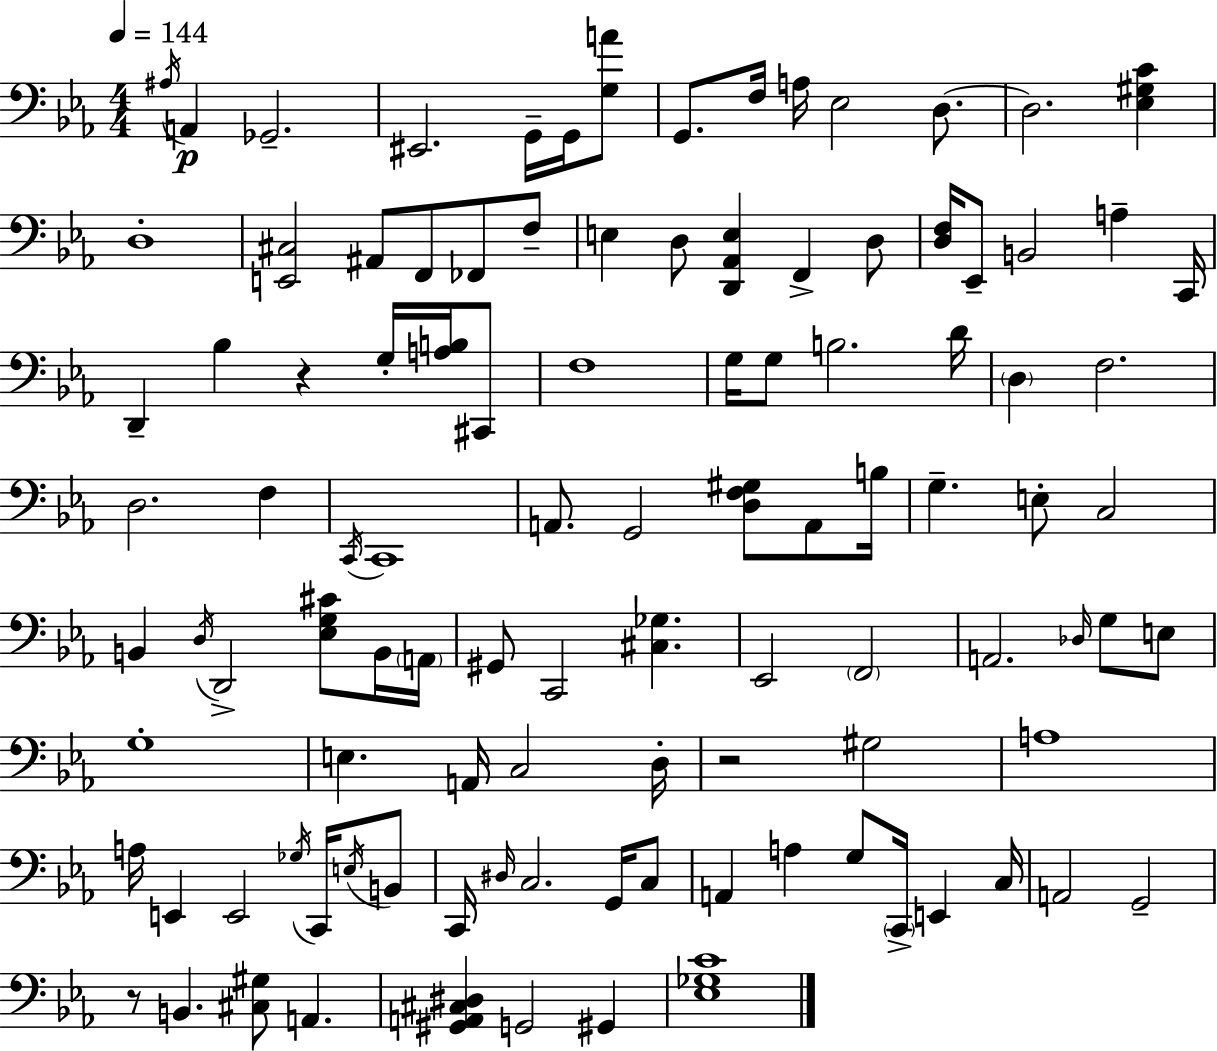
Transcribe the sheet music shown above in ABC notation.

X:1
T:
M:4/4
L:1/8
Q:1/4=144
K:Eb clef=bass
{/^A,/2} !p!=A,,2 !tenuto!_G,,6 | ^E,,6 !tenuto!G,,/2 G,,/2 [G,=A] | G,,3/2 F,/2 =A,/2 E,4 D,3/2- | D,6 [E,^G,C]2 |
.D,8 | [=E,,^C,]4 ^A,, F,, _F,, !tenuto!=F, | =E,2 D, [D,,A,,=E,]2 !accent!F,,2 D, | [D,F,]/2 !tenuto!E,, =B,,4 !tenuto!=A,2 C,,/2 |
!tenuto!D,,2 B,2 z2 .G,/2 [=A,=B,]/2 ^C,, | F,8 | G,/2 G, =B,6 D/2 | D,2 F,6 |
D,6 F,2 | {/C,,/2} C,,8 | =A,,3/2 G,,4 [D,F,^G,] =A,, =B,/2 | !tenuto!G,3 .=E, C,4 |
=B,,2 {/D,/2} !accent!D,,4 [E,G,^C] =B,,/2 =A,,/2 | ^G,, C,,4 [^C,_G,]3 | E,,4 F,,4 | =A,,6 {_D,/2} G, =E, |
.G,8 | =E,3 =A,,/2 C,4 .D,/2 | z4 ^G,4 | =A,8 |
=A,/2 =E,,2 =E,,4 {/_G,/2} C,,/2 {/=E,/2} =B,, | C,,/2 {^D,/2} C,6 G,,/2 C, | =A,,2 =A,2 G, !accent!C,,/2 =E,,2 C,/2 | =A,,4 !tenuto!G,,4 |
z =B,,3 [^C,^G,] =A,,3 | [^G,,=A,,^C,^D,]2 =G,,4 ^G,,2 | [E,_G,C]8 |]